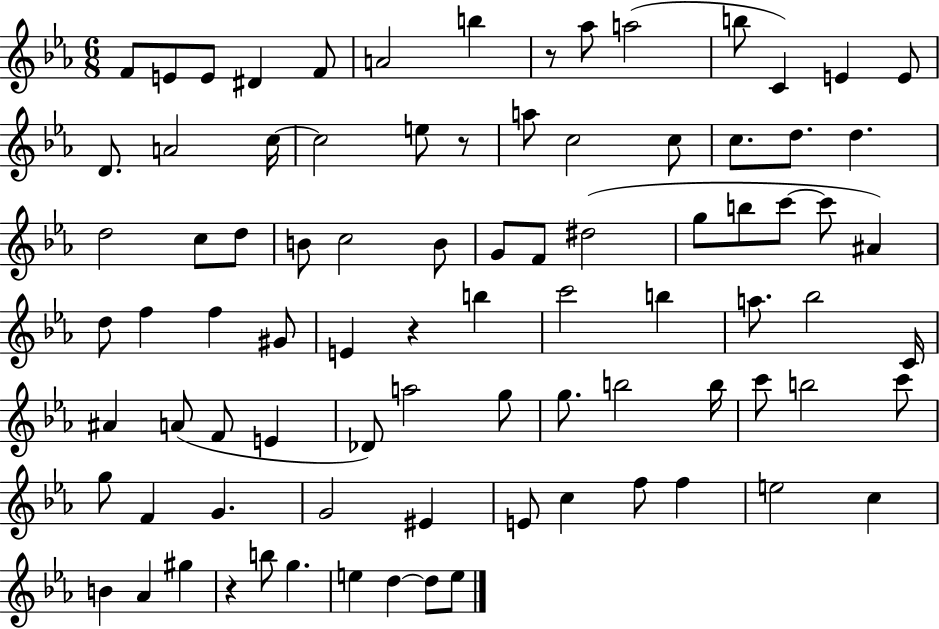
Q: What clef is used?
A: treble